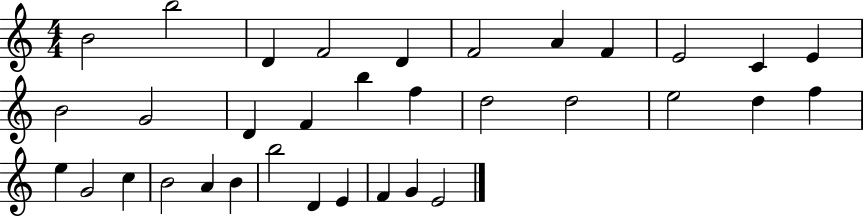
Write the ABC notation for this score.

X:1
T:
M:4/4
L:1/8
K:C
B4 b4 | D2 F4 D2 | F4 A2 F2 | E4 C2 E2 |
B4 G4 | D2 F2 b2 f2 | d4 d4 | e4 d2 f2 |
e2 G4 c2 | B4 A2 B2 | b4 D2 E2 | F2 G2 E4 |]